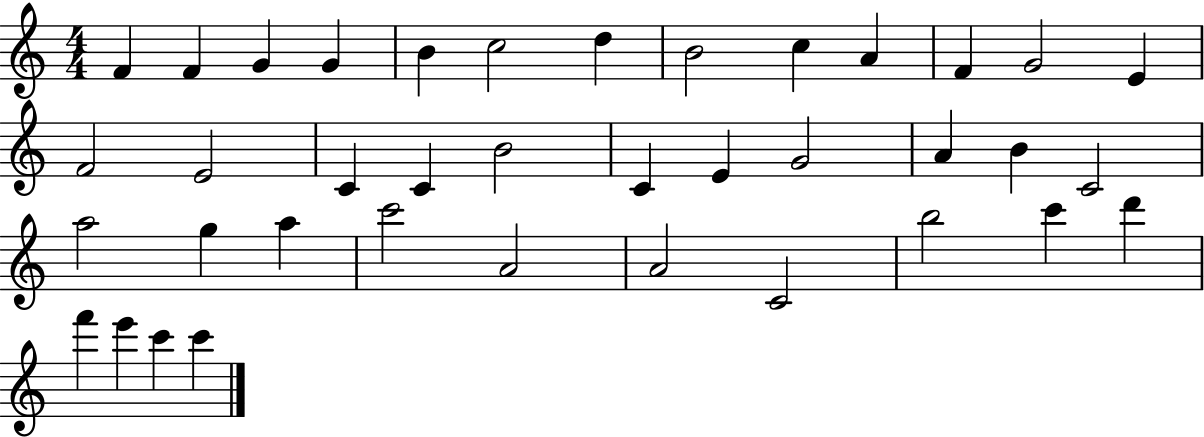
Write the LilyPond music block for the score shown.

{
  \clef treble
  \numericTimeSignature
  \time 4/4
  \key c \major
  f'4 f'4 g'4 g'4 | b'4 c''2 d''4 | b'2 c''4 a'4 | f'4 g'2 e'4 | \break f'2 e'2 | c'4 c'4 b'2 | c'4 e'4 g'2 | a'4 b'4 c'2 | \break a''2 g''4 a''4 | c'''2 a'2 | a'2 c'2 | b''2 c'''4 d'''4 | \break f'''4 e'''4 c'''4 c'''4 | \bar "|."
}